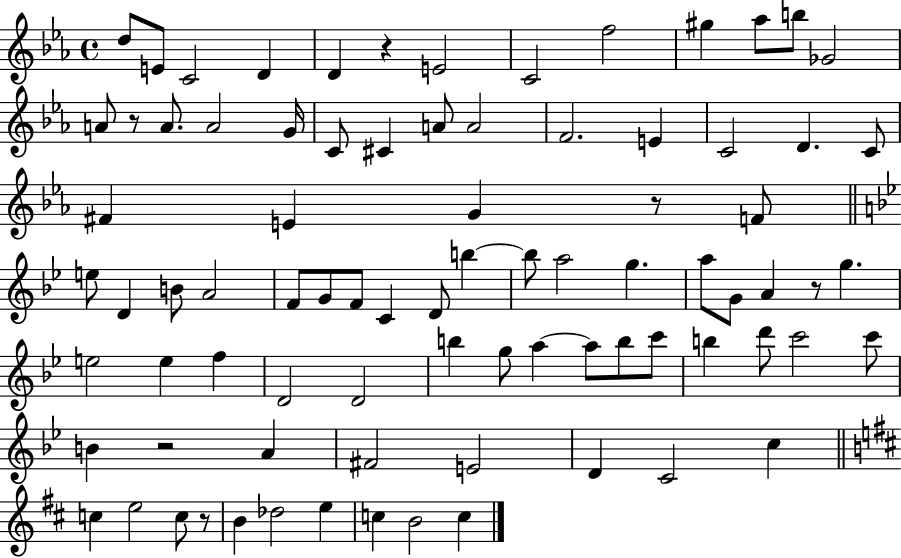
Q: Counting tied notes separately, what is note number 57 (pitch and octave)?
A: C6